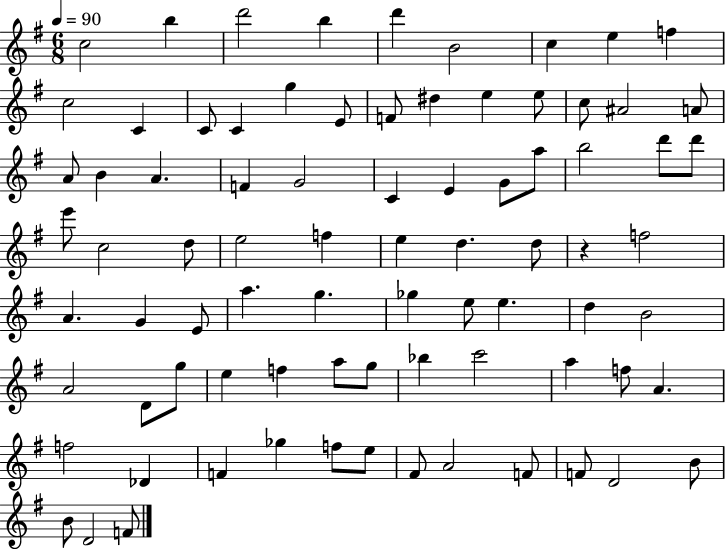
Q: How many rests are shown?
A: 1